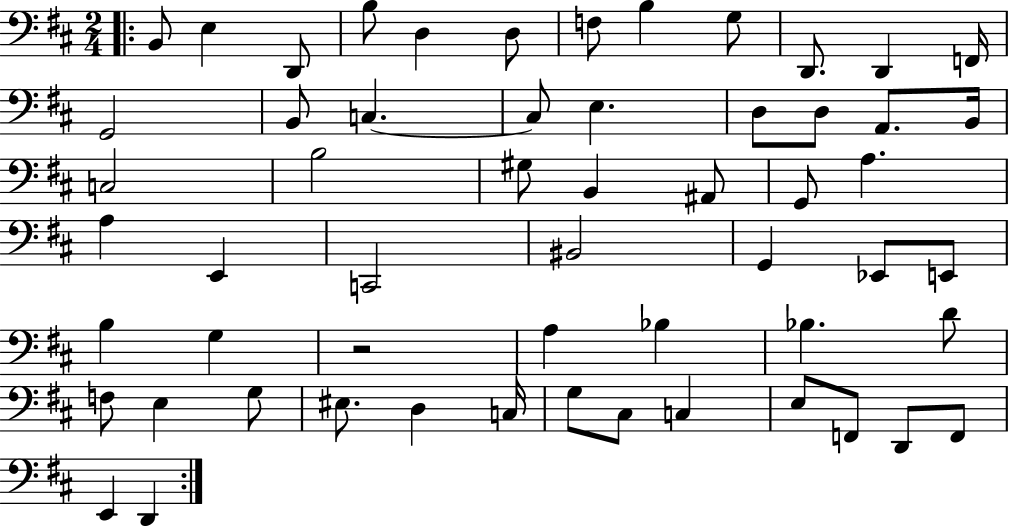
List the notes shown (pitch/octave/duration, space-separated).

B2/e E3/q D2/e B3/e D3/q D3/e F3/e B3/q G3/e D2/e. D2/q F2/s G2/h B2/e C3/q. C3/e E3/q. D3/e D3/e A2/e. B2/s C3/h B3/h G#3/e B2/q A#2/e G2/e A3/q. A3/q E2/q C2/h B#2/h G2/q Eb2/e E2/e B3/q G3/q R/h A3/q Bb3/q Bb3/q. D4/e F3/e E3/q G3/e E#3/e. D3/q C3/s G3/e C#3/e C3/q E3/e F2/e D2/e F2/e E2/q D2/q